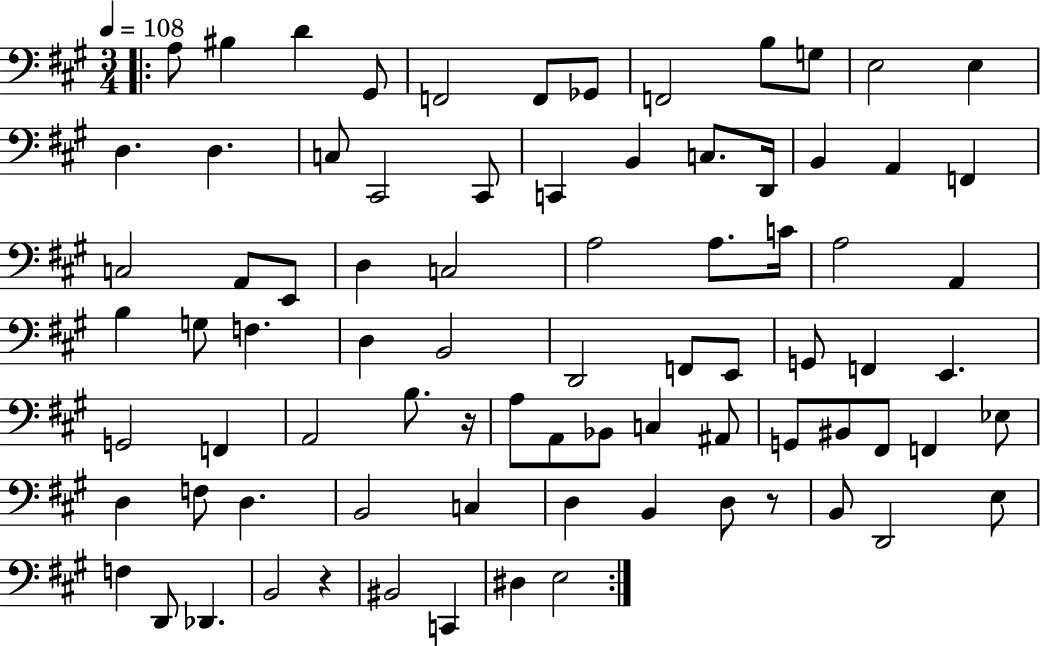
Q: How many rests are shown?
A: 3